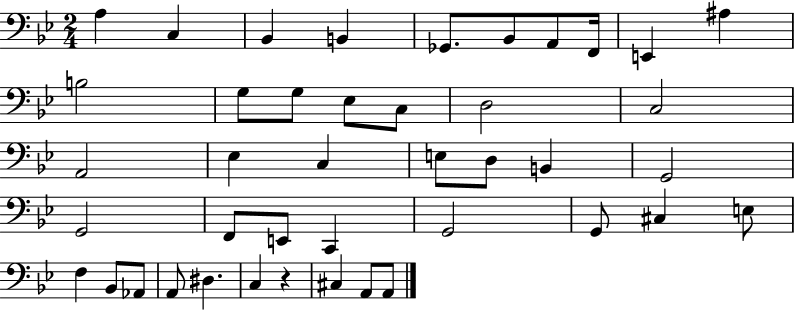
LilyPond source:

{
  \clef bass
  \numericTimeSignature
  \time 2/4
  \key bes \major
  a4 c4 | bes,4 b,4 | ges,8. bes,8 a,8 f,16 | e,4 ais4 | \break b2 | g8 g8 ees8 c8 | d2 | c2 | \break a,2 | ees4 c4 | e8 d8 b,4 | g,2 | \break g,2 | f,8 e,8 c,4 | g,2 | g,8 cis4 e8 | \break f4 bes,8 aes,8 | a,8 dis4. | c4 r4 | cis4 a,8 a,8 | \break \bar "|."
}